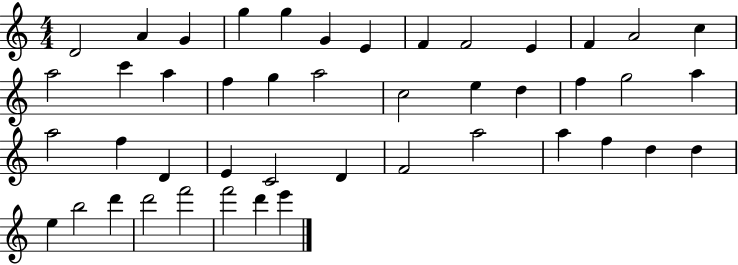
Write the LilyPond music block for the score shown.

{
  \clef treble
  \numericTimeSignature
  \time 4/4
  \key c \major
  d'2 a'4 g'4 | g''4 g''4 g'4 e'4 | f'4 f'2 e'4 | f'4 a'2 c''4 | \break a''2 c'''4 a''4 | f''4 g''4 a''2 | c''2 e''4 d''4 | f''4 g''2 a''4 | \break a''2 f''4 d'4 | e'4 c'2 d'4 | f'2 a''2 | a''4 f''4 d''4 d''4 | \break e''4 b''2 d'''4 | d'''2 f'''2 | f'''2 d'''4 e'''4 | \bar "|."
}